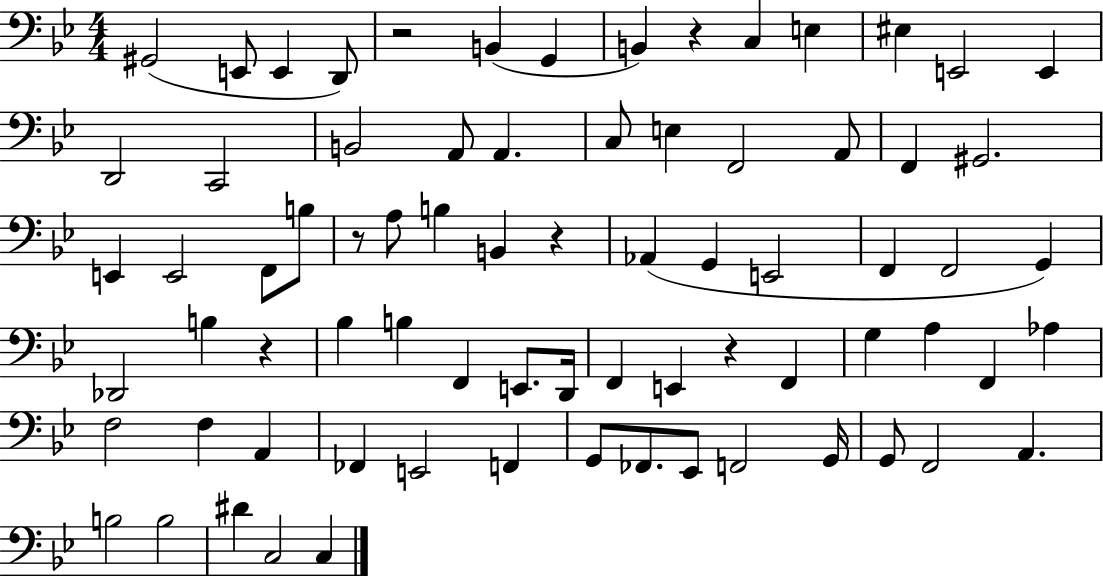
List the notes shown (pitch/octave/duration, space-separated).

G#2/h E2/e E2/q D2/e R/h B2/q G2/q B2/q R/q C3/q E3/q E#3/q E2/h E2/q D2/h C2/h B2/h A2/e A2/q. C3/e E3/q F2/h A2/e F2/q G#2/h. E2/q E2/h F2/e B3/e R/e A3/e B3/q B2/q R/q Ab2/q G2/q E2/h F2/q F2/h G2/q Db2/h B3/q R/q Bb3/q B3/q F2/q E2/e. D2/s F2/q E2/q R/q F2/q G3/q A3/q F2/q Ab3/q F3/h F3/q A2/q Fb2/q E2/h F2/q G2/e Fb2/e. Eb2/e F2/h G2/s G2/e F2/h A2/q. B3/h B3/h D#4/q C3/h C3/q